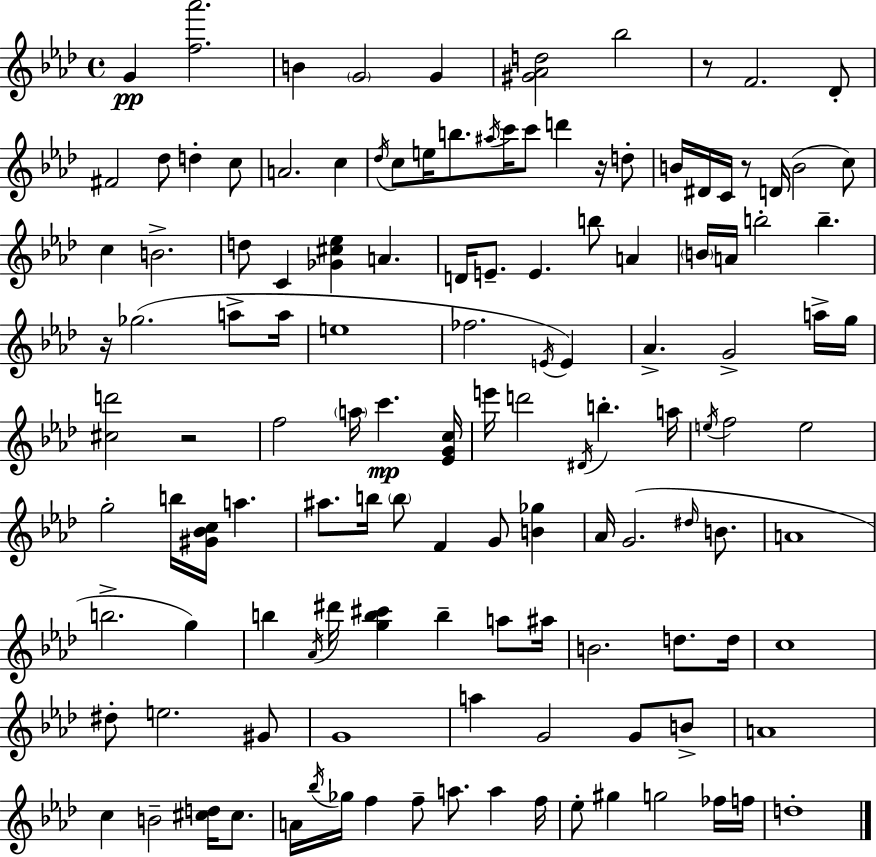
{
  \clef treble
  \time 4/4
  \defaultTimeSignature
  \key f \minor
  g'4\pp <f'' aes'''>2. | b'4 \parenthesize g'2 g'4 | <gis' aes' d''>2 bes''2 | r8 f'2. des'8-. | \break fis'2 des''8 d''4-. c''8 | a'2. c''4 | \acciaccatura { des''16 } c''8 e''16 b''8. \acciaccatura { ais''16 } c'''16 c'''8 d'''4 r16 d''8-. | b'16 dis'16 c'16 r8 d'16( b'2 c''8) | \break c''4 b'2.-> | d''8 c'4 <ges' cis'' ees''>4 a'4. | d'16 e'8.-- e'4. b''8 a'4 | \parenthesize b'16 a'16 b''2-. b''4.-- | \break r16 ges''2.( a''8-> a''16 | e''1 | fes''2. \acciaccatura { e'16 }) e'4 | aes'4.-> g'2-> a''16-> g''16 | \break <cis'' d'''>2 r2 | f''2 \parenthesize a''16 c'''4.\mp <ees' g' c''>16 | e'''16 d'''2 \acciaccatura { dis'16 } b''4.-. a''16 | \acciaccatura { e''16 } f''2 e''2 | \break g''2-. b''16 <gis' bes' c''>16 a''4. | ais''8. b''16 \parenthesize b''8 f'4 g'8 <b' ges''>4 | aes'16 g'2.( \grace { dis''16 } b'8. | a'1 | \break b''2.-> g''4) | b''4 \acciaccatura { aes'16 } dis'''16 <g'' b'' cis'''>4 b''4-- a''8 ais''16 | b'2. d''8. d''16 | c''1 | \break dis''8-. e''2. gis'8 | g'1 | a''4 g'2 g'8 b'8-> | a'1 | \break c''4 b'2-- <cis'' d''>16 cis''8. | a'16 \acciaccatura { bes''16 } ges''16 f''4 f''8-- a''8. a''4 f''16 | ees''8-. gis''4 g''2 fes''16 f''16 | d''1-. | \break \bar "|."
}